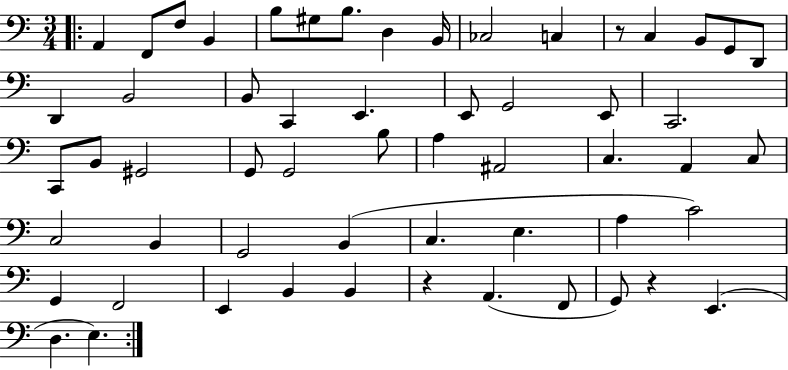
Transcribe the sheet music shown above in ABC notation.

X:1
T:
M:3/4
L:1/8
K:C clef=bass
|: A,,2 F,, F, B,,2 | B, ^G, B,3/2 D,2 B,,/2 | _C,4 =C,2 | z C,2 B,, G,, D,, |
D,,2 B,,4 | B,, C,,2 E,,3 | E,, G,,4 E,, | C,,6 |
C,, B,, ^G,,4 | G,, G,,4 B, | A,2 ^A,,4 | C,3 A,,2 C, |
C,4 B,,2 | G,,4 (B,,2 | C,3 E,3 | A,2 C4) |
G,,2 F,,4 | E,,2 B,,2 B,,2 | z2 (A,,3 F,, | G,,) z2 (E,,3 |
D,3 E,3) :|